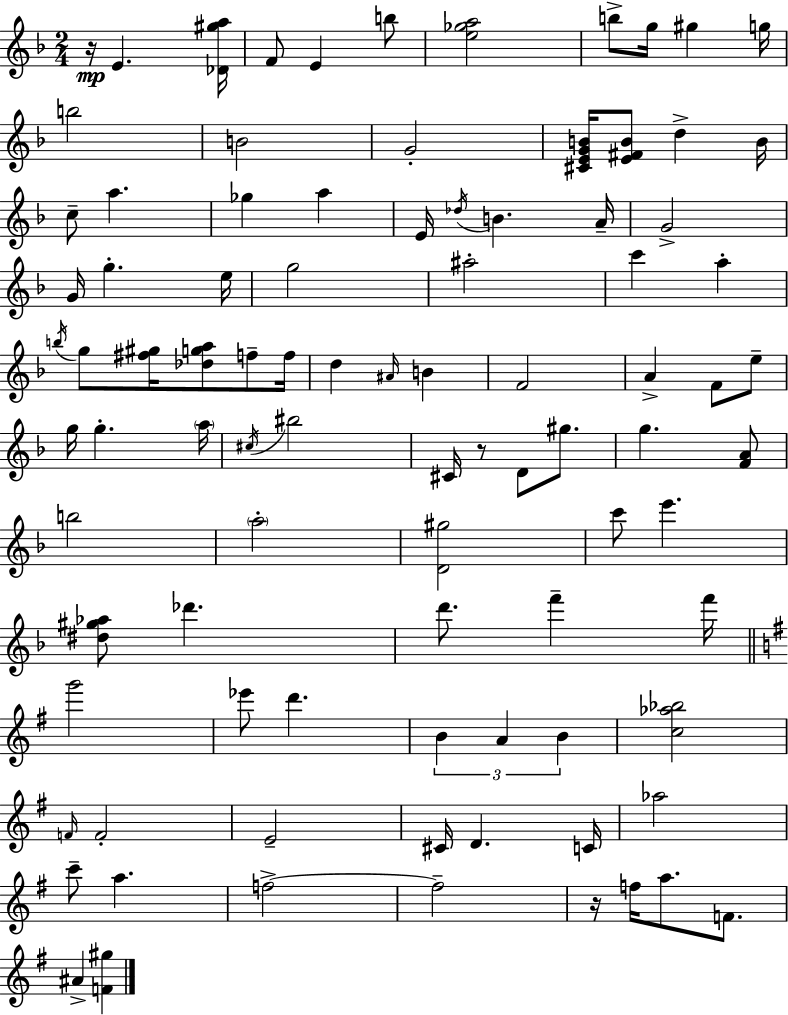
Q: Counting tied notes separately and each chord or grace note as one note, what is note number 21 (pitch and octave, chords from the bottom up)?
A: A5